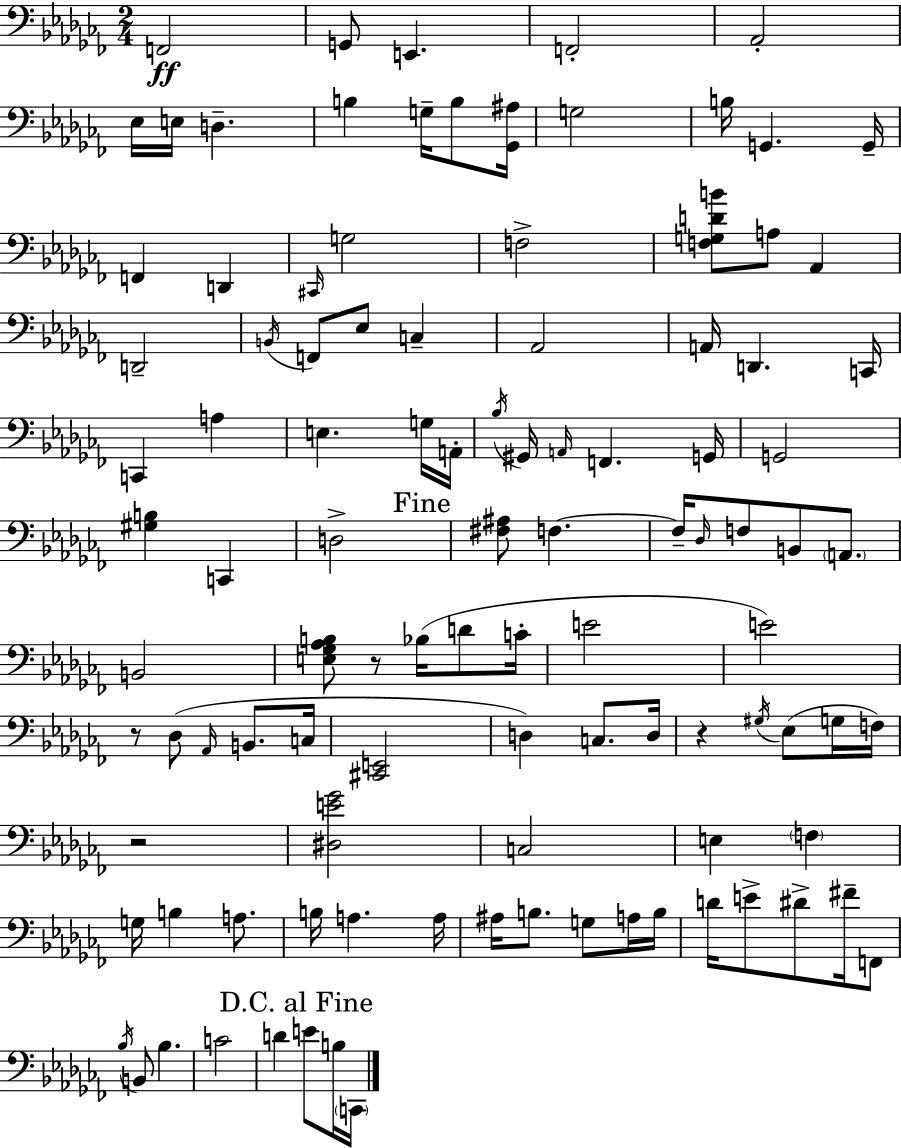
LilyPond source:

{
  \clef bass
  \numericTimeSignature
  \time 2/4
  \key aes \minor
  f,2\ff | g,8 e,4. | f,2-. | aes,2-. | \break ees16 e16 d4.-- | b4 g16-- b8 <ges, ais>16 | g2 | b16 g,4. g,16-- | \break f,4 d,4 | \grace { cis,16 } g2 | f2-> | <f g d' b'>8 a8 aes,4 | \break d,2-- | \acciaccatura { b,16 } f,8 ees8 c4-- | aes,2 | a,16 d,4. c,16 | \break c,4 a4 | e4. g16 a,16-. | \acciaccatura { bes16 } gis,16 \grace { a,16 } f,4. g,16 | g,2 | \break <gis b>4 c,4 | d2-> | \once \override Score.RehearsalMark.break-visibility = #begin-of-line-invisible \once \override Score.RehearsalMark.self-alignment-X = #RIGHT \mark "Fine" <fis ais>8 f4.~ | f16-- \grace { des16 } f8 b,8 \parenthesize a,8. | \break b,2 | <e ges aes b>8 r8 bes16( d'8 c'16-. | e'2 | e'2) | \break r8 des8( \grace { aes,16 } b,8. c16 | <cis, e,>2 | d4) c8. d16 | r4 \acciaccatura { gis16 }( ees8 g16 f16) | \break r2 | <dis e' ges'>2 | c2 | e4 \parenthesize f4 | \break g16 b4 a8. | b16 a4. a16 | ais16 b8. g8 a16 b16 | d'16 e'8-> dis'8-> fis'16-- f,8 | \break \acciaccatura { bes16 } b,8 bes4. | c'2 | d'4 e'8 b16 \parenthesize c,16 | \once \override Score.RehearsalMark.break-visibility = #begin-of-line-invisible \once \override Score.RehearsalMark.self-alignment-X = #RIGHT \mark "D.C. al Fine" \bar "|."
}